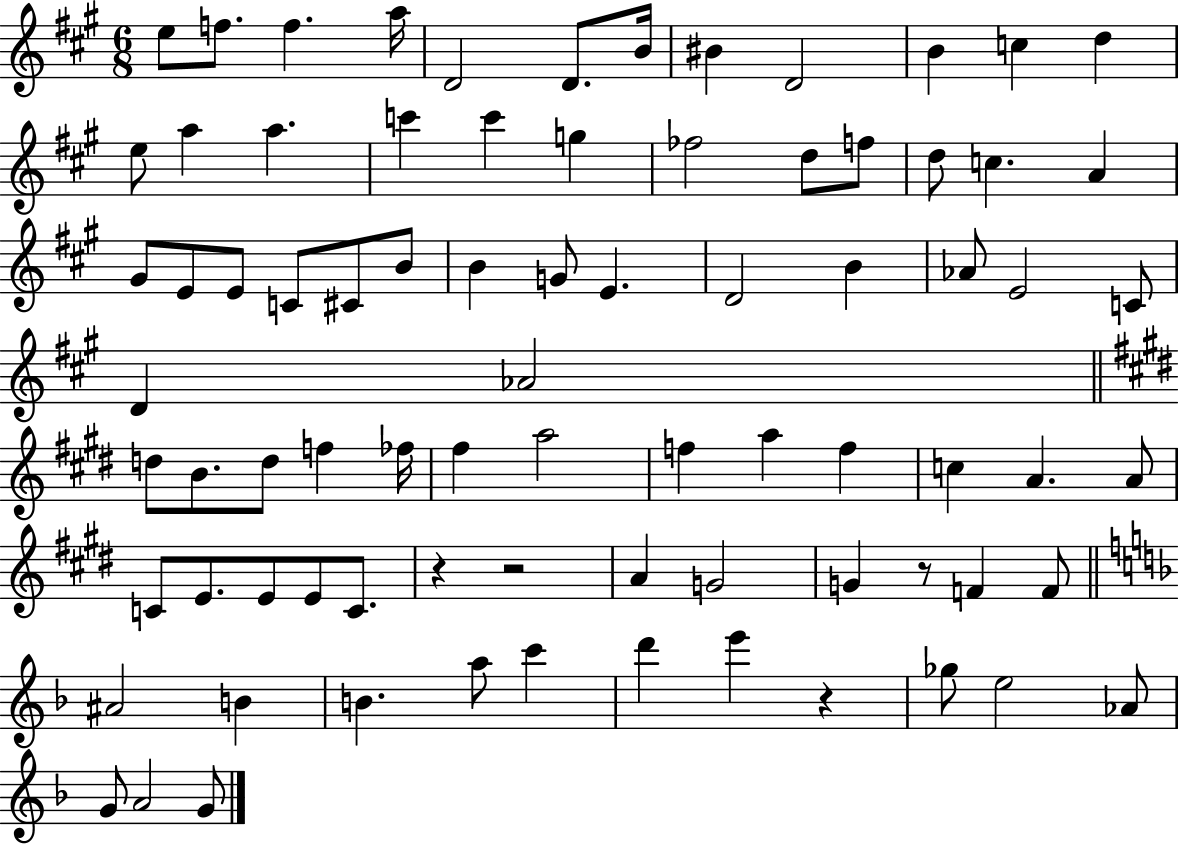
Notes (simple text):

E5/e F5/e. F5/q. A5/s D4/h D4/e. B4/s B#4/q D4/h B4/q C5/q D5/q E5/e A5/q A5/q. C6/q C6/q G5/q Fb5/h D5/e F5/e D5/e C5/q. A4/q G#4/e E4/e E4/e C4/e C#4/e B4/e B4/q G4/e E4/q. D4/h B4/q Ab4/e E4/h C4/e D4/q Ab4/h D5/e B4/e. D5/e F5/q Fb5/s F#5/q A5/h F5/q A5/q F5/q C5/q A4/q. A4/e C4/e E4/e. E4/e E4/e C4/e. R/q R/h A4/q G4/h G4/q R/e F4/q F4/e A#4/h B4/q B4/q. A5/e C6/q D6/q E6/q R/q Gb5/e E5/h Ab4/e G4/e A4/h G4/e